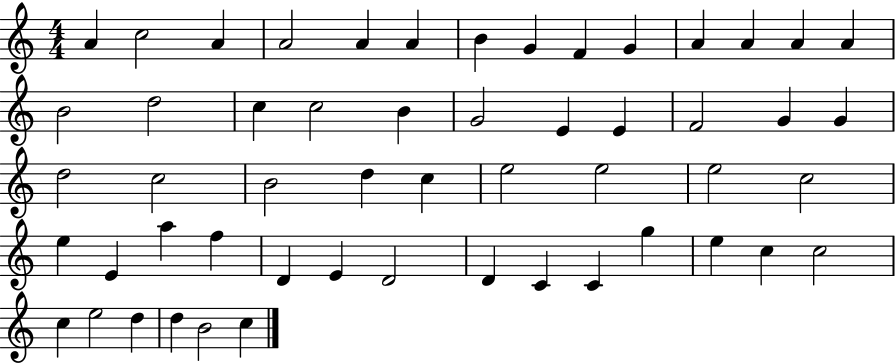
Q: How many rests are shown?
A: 0